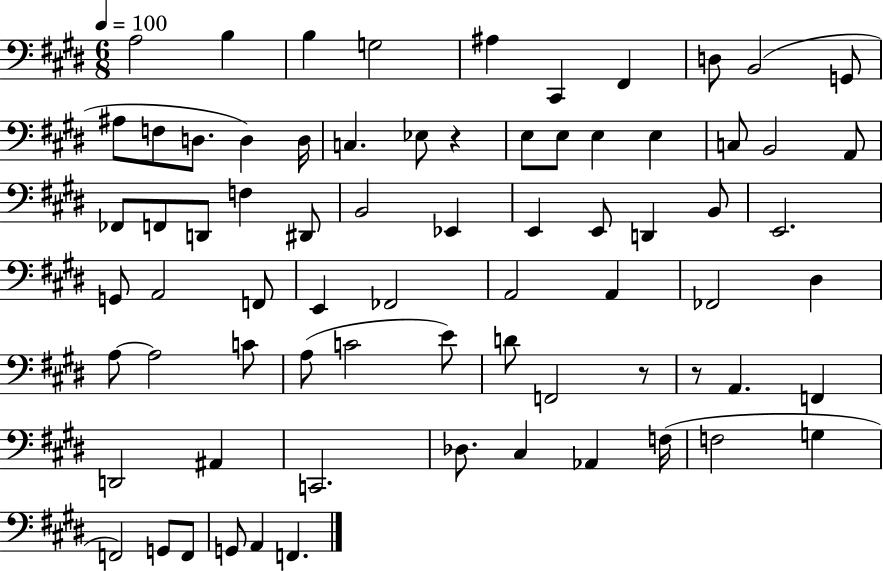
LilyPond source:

{
  \clef bass
  \numericTimeSignature
  \time 6/8
  \key e \major
  \tempo 4 = 100
  a2 b4 | b4 g2 | ais4 cis,4 fis,4 | d8 b,2( g,8 | \break ais8 f8 d8. d4) d16 | c4. ees8 r4 | e8 e8 e4 e4 | c8 b,2 a,8 | \break fes,8 f,8 d,8 f4 dis,8 | b,2 ees,4 | e,4 e,8 d,4 b,8 | e,2. | \break g,8 a,2 f,8 | e,4 fes,2 | a,2 a,4 | fes,2 dis4 | \break a8~ a2 c'8 | a8( c'2 e'8) | d'8 f,2 r8 | r8 a,4. f,4 | \break d,2 ais,4 | c,2. | des8. cis4 aes,4 f16( | f2 g4 | \break f,2) g,8 f,8 | g,8 a,4 f,4. | \bar "|."
}